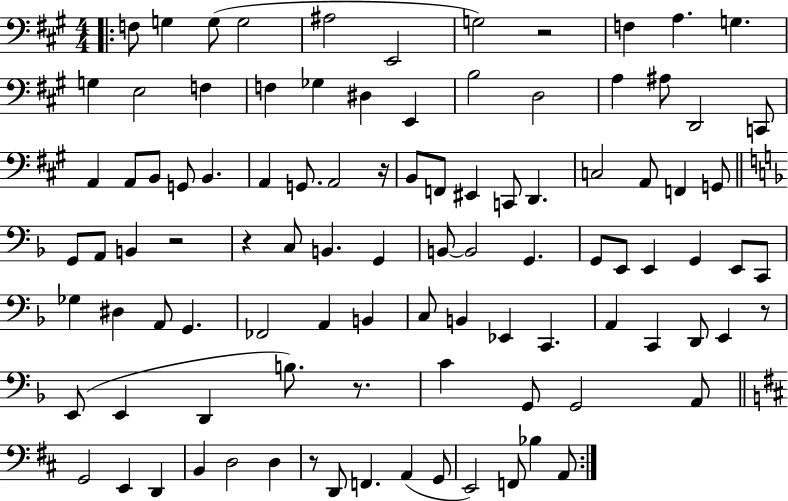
{
  \clef bass
  \numericTimeSignature
  \time 4/4
  \key a \major
  \repeat volta 2 { \bar ".|:" f8 g4 g8( g2 | ais2 e,2 | g2) r2 | f4 a4. g4. | \break g4 e2 f4 | f4 ges4 dis4 e,4 | b2 d2 | a4 ais8 d,2 c,8 | \break a,4 a,8 b,8 g,8 b,4. | a,4 g,8. a,2 r16 | b,8 f,8 eis,4 c,8 d,4. | c2 a,8 f,4 g,8 | \break \bar "||" \break \key d \minor g,8 a,8 b,4 r2 | r4 c8 b,4. g,4 | b,8~ b,2 g,4. | g,8 e,8 e,4 g,4 e,8 c,8 | \break ges4 dis4 a,8 g,4. | fes,2 a,4 b,4 | c8 b,4 ees,4 c,4. | a,4 c,4 d,8 e,4 r8 | \break e,8( e,4 d,4 b8.) r8. | c'4 g,8 g,2 a,8 | \bar "||" \break \key d \major g,2 e,4 d,4 | b,4 d2 d4 | r8 d,8 f,4. a,4( g,8 | e,2) f,8 bes4 a,8 | \break }
}